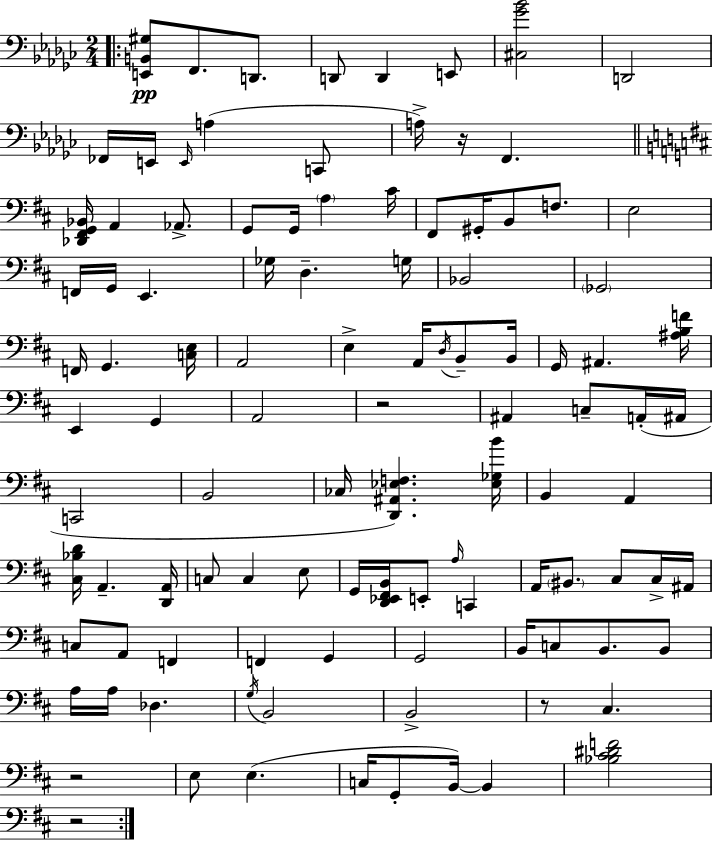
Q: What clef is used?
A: bass